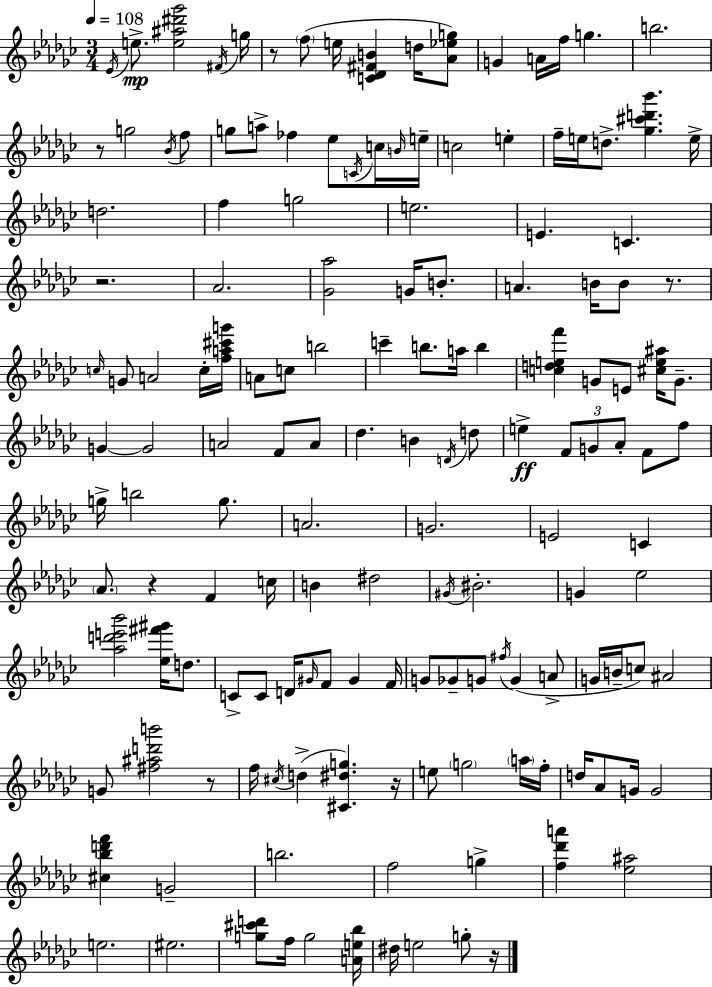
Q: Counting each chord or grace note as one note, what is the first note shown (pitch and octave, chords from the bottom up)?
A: Eb4